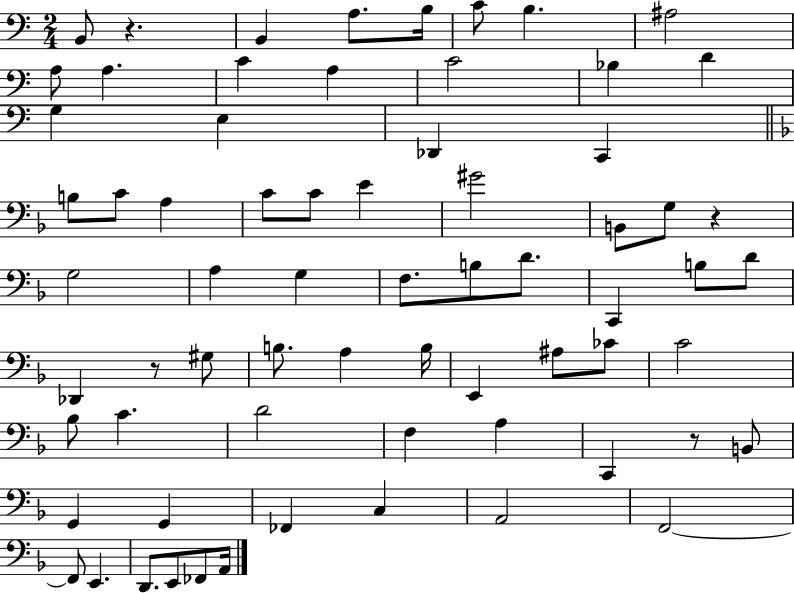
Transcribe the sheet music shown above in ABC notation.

X:1
T:
M:2/4
L:1/8
K:C clef=bass
B,, z3 | B,,2 A,3/2 B,/2 | C B,3 | ^A,4 |
A, A,3 | C2 A,2 | C4 | _B,2 D2 |
G,2 E,2 | _D,,2 C,,2 ||
K:F clef=bass
=B, C A,2 | C C E2 | ^G4 | =B,, G, z2 |
G,4 | A,2 G,2 | F,3/2 =B, D3/2 | C,,2 =B, D |
_D,,2 z ^G, | =B,3/2 A,2 =B,/2 | E,,2 ^A, _C | C4 |
B, C3 | D4 | F,2 A,2 | C,,2 z =B,, |
G,,2 G,,2 | _F,,2 C,2 | A,,4 | F,,4- |
F,, E,,3 | D,,3/2 E,, _F,, A,,/2 |]